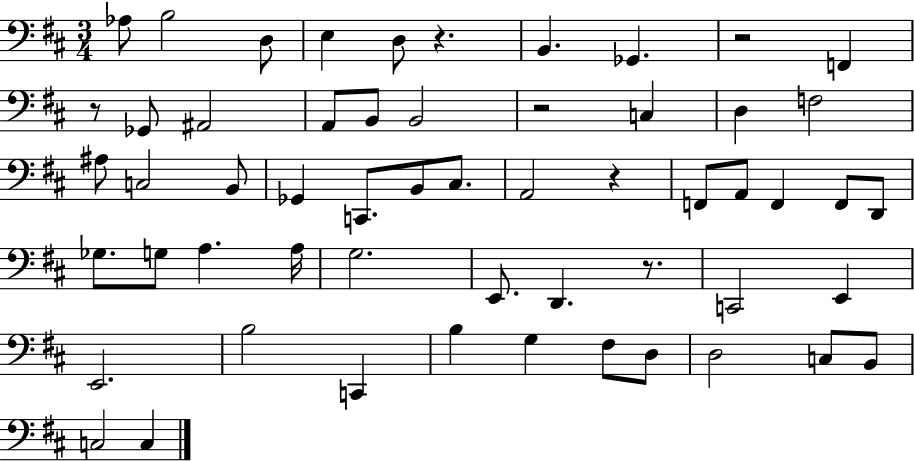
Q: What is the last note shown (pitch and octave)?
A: C3